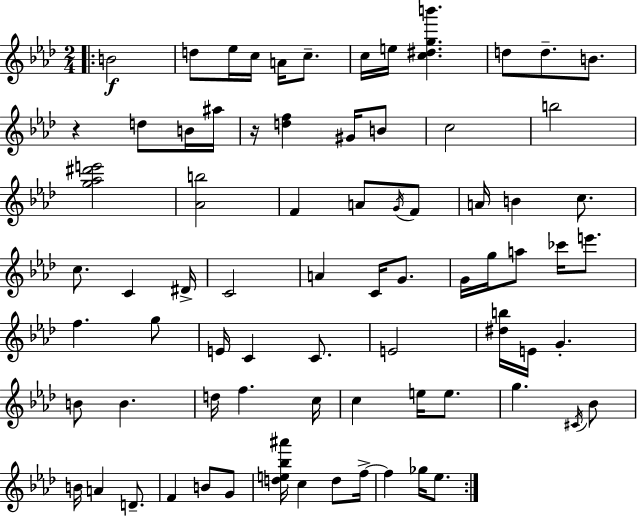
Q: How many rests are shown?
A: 2